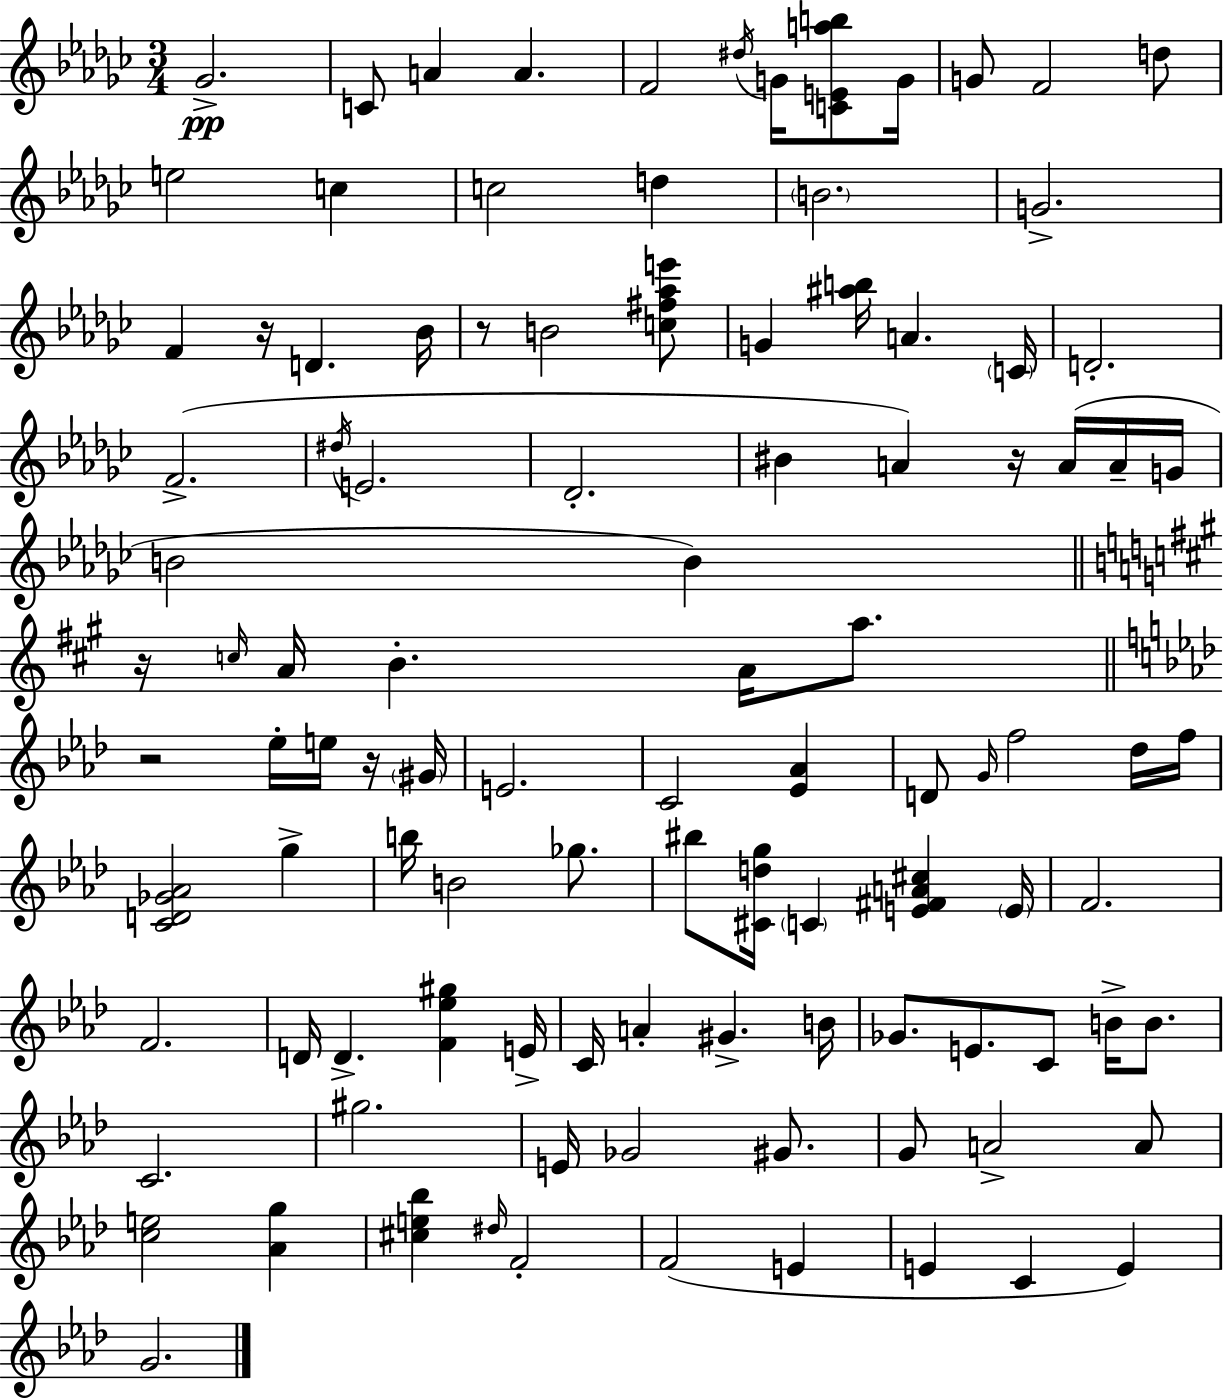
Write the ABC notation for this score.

X:1
T:
M:3/4
L:1/8
K:Ebm
!pp!!accent!G6 | =C =A2 =A3 | F4 {/^d/2} =G/2 [=C=E=a=b] =G/2 | =G F4 =d |
=e4 =c2 | =c4 =d2 | =B6 | !accent!=G6 |
F2 z/2 =D3 B/2 | z =B4 [=c^fa=e'] | =G2 [^a=b]/2 =A3 =C/2 | .=D6 |
(!accent!F6 | {/^d/2} =E6 | .D6 | ^B2 =A2) z/2 (=A/2 !tenuto!=A/2 =G/2 |
=B4 =B2) ||
K:A
z/2 {=c/2} A/2 .B3 A/2 a3/2 ||
K:Fm
z4 .e/2 =e/2 z/2 ^G/2 | =E6 | C4 [EA]2 | =D {G/2} f4 _d/2 f/2 |
[C=D_GA]4 !accent!=g2 | =b/2 =B4 _g3/2 | ^b [^C=dg]/2 =C2 [=E^F=A^c]2 =E/2 | F6 |
F6 | =D/2 !accent!=D3 [Fe^g]2 !accent!=E/2 | C/2 .=A2 !accent!^G3 =B/2 | _G3/2 =E3/2 C !accent!=B/2 =B3/2 |
C6 | ^g6 | =E/2 _G4 ^G3/2 | G !accent!=A4 =A |
[c=e]4 [Ag]2 | [^c=eb]2 {^d/2} .F4 | (F4 =E2 | =E2 C2 =E2) |
G6 |]